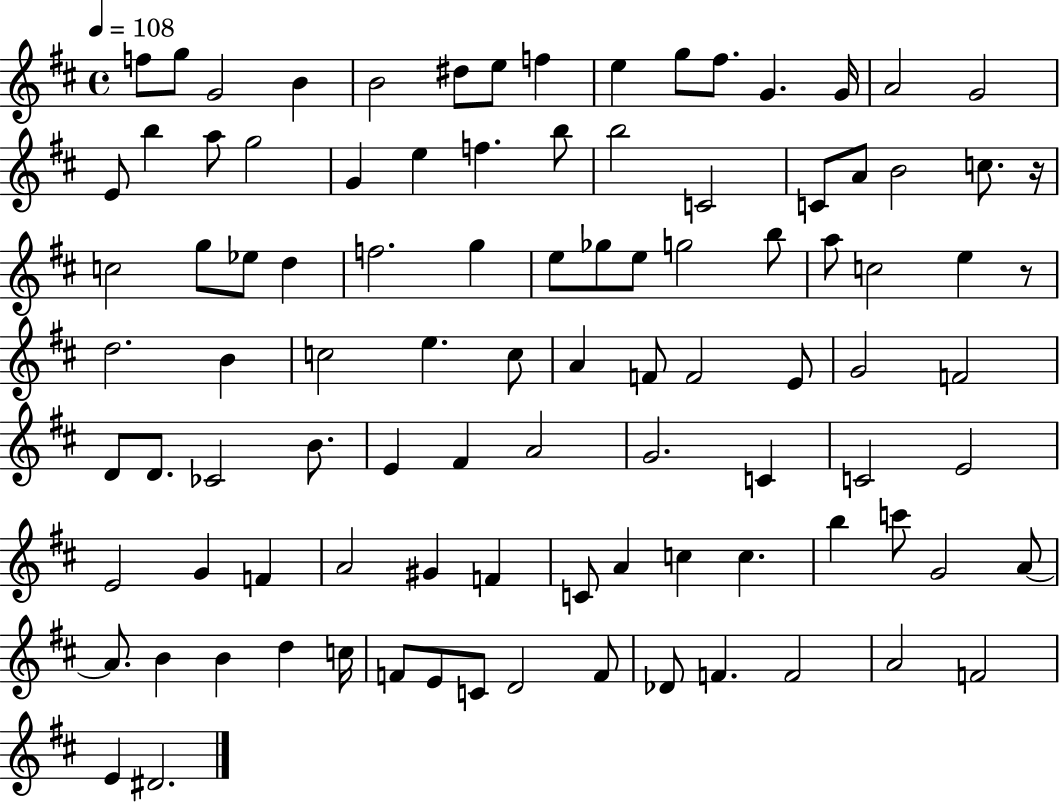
F5/e G5/e G4/h B4/q B4/h D#5/e E5/e F5/q E5/q G5/e F#5/e. G4/q. G4/s A4/h G4/h E4/e B5/q A5/e G5/h G4/q E5/q F5/q. B5/e B5/h C4/h C4/e A4/e B4/h C5/e. R/s C5/h G5/e Eb5/e D5/q F5/h. G5/q E5/e Gb5/e E5/e G5/h B5/e A5/e C5/h E5/q R/e D5/h. B4/q C5/h E5/q. C5/e A4/q F4/e F4/h E4/e G4/h F4/h D4/e D4/e. Cb4/h B4/e. E4/q F#4/q A4/h G4/h. C4/q C4/h E4/h E4/h G4/q F4/q A4/h G#4/q F4/q C4/e A4/q C5/q C5/q. B5/q C6/e G4/h A4/e A4/e. B4/q B4/q D5/q C5/s F4/e E4/e C4/e D4/h F4/e Db4/e F4/q. F4/h A4/h F4/h E4/q D#4/h.